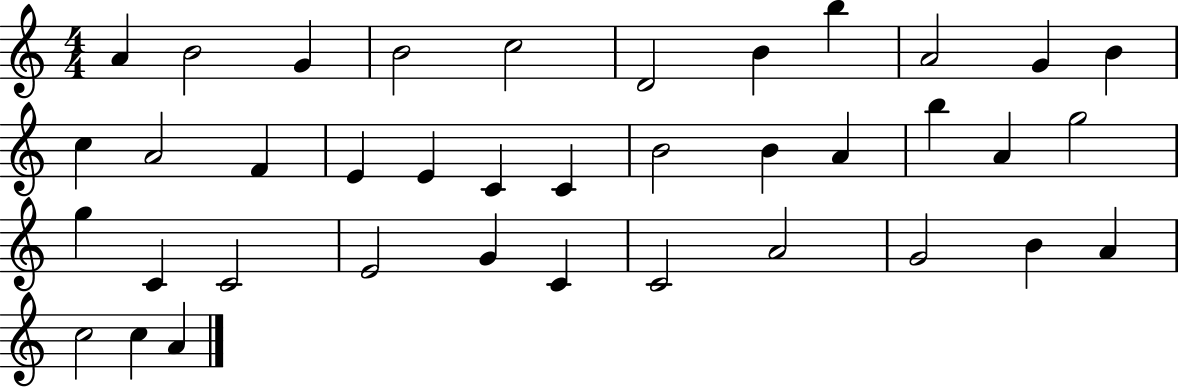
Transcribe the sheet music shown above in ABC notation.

X:1
T:
M:4/4
L:1/8
K:C
A2 B4 G2 | B4 c4 | D4 B2 b2 | A4 G2 B2 |
c2 A4 F2 | E2 E2 C2 C2 | B4 B2 A2 | b2 A2 g4 |
g2 C2 C4 | E4 G2 C2 | C4 A4 | G4 B2 A2 |
c4 c2 A2 |]